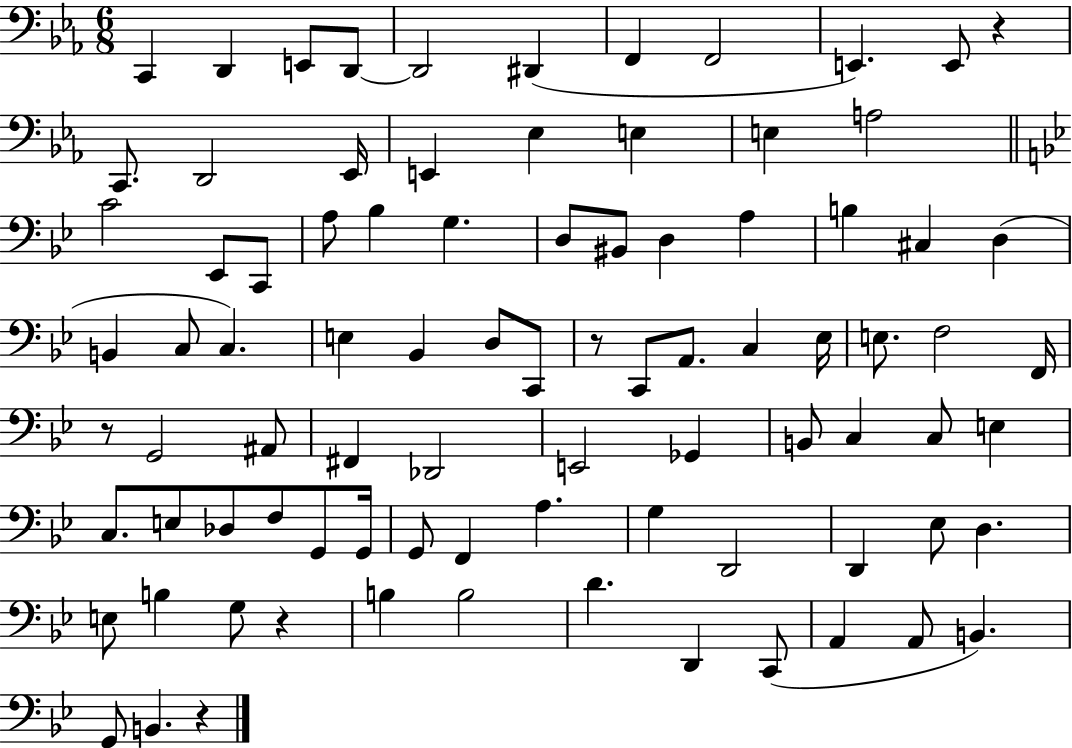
{
  \clef bass
  \numericTimeSignature
  \time 6/8
  \key ees \major
  c,4 d,4 e,8 d,8~ | d,2 dis,4( | f,4 f,2 | e,4.) e,8 r4 | \break c,8. d,2 ees,16 | e,4 ees4 e4 | e4 a2 | \bar "||" \break \key bes \major c'2 ees,8 c,8 | a8 bes4 g4. | d8 bis,8 d4 a4 | b4 cis4 d4( | \break b,4 c8 c4.) | e4 bes,4 d8 c,8 | r8 c,8 a,8. c4 ees16 | e8. f2 f,16 | \break r8 g,2 ais,8 | fis,4 des,2 | e,2 ges,4 | b,8 c4 c8 e4 | \break c8. e8 des8 f8 g,8 g,16 | g,8 f,4 a4. | g4 d,2 | d,4 ees8 d4. | \break e8 b4 g8 r4 | b4 b2 | d'4. d,4 c,8( | a,4 a,8 b,4.) | \break g,8 b,4. r4 | \bar "|."
}